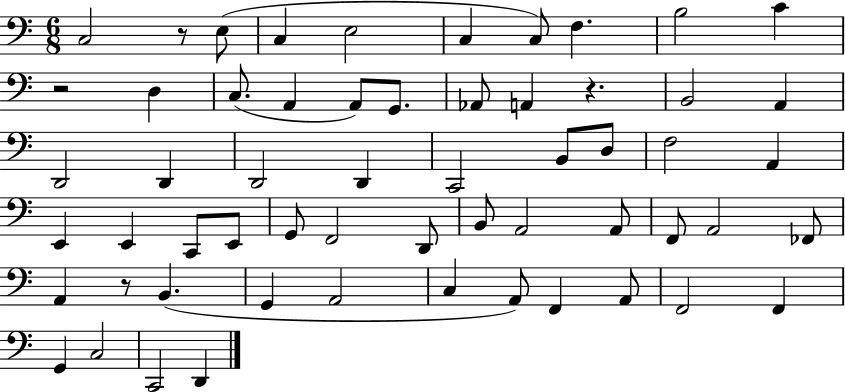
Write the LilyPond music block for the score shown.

{
  \clef bass
  \numericTimeSignature
  \time 6/8
  \key c \major
  c2 r8 e8( | c4 e2 | c4 c8) f4. | b2 c'4 | \break r2 d4 | c8.( a,4 a,8) g,8. | aes,8 a,4 r4. | b,2 a,4 | \break d,2 d,4 | d,2 d,4 | c,2 b,8 d8 | f2 a,4 | \break e,4 e,4 c,8 e,8 | g,8 f,2 d,8 | b,8 a,2 a,8 | f,8 a,2 fes,8 | \break a,4 r8 b,4.( | g,4 a,2 | c4 a,8) f,4 a,8 | f,2 f,4 | \break g,4 c2 | c,2 d,4 | \bar "|."
}